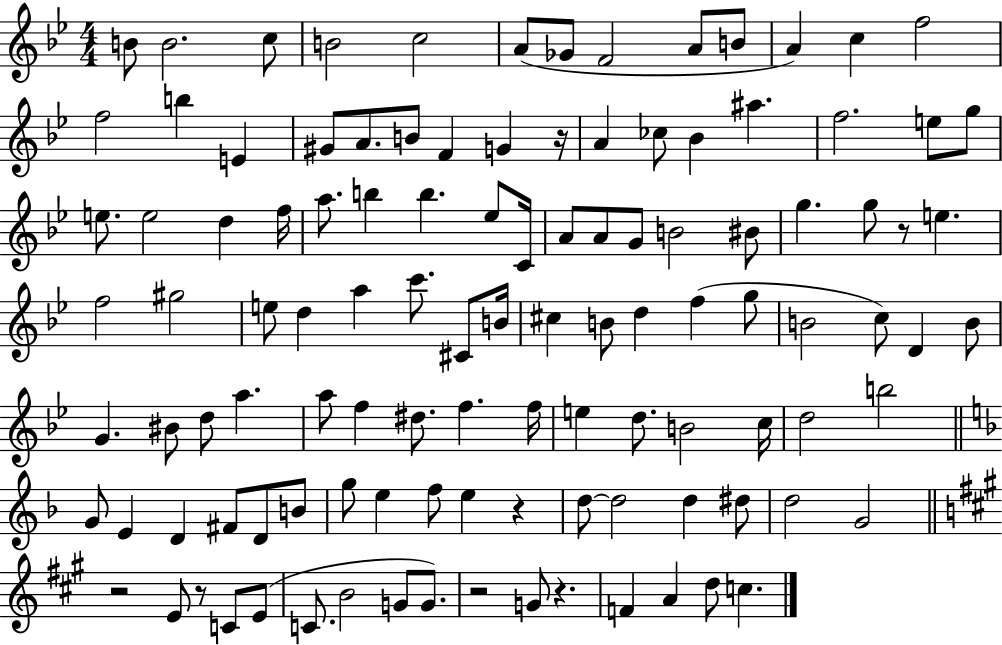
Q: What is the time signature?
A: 4/4